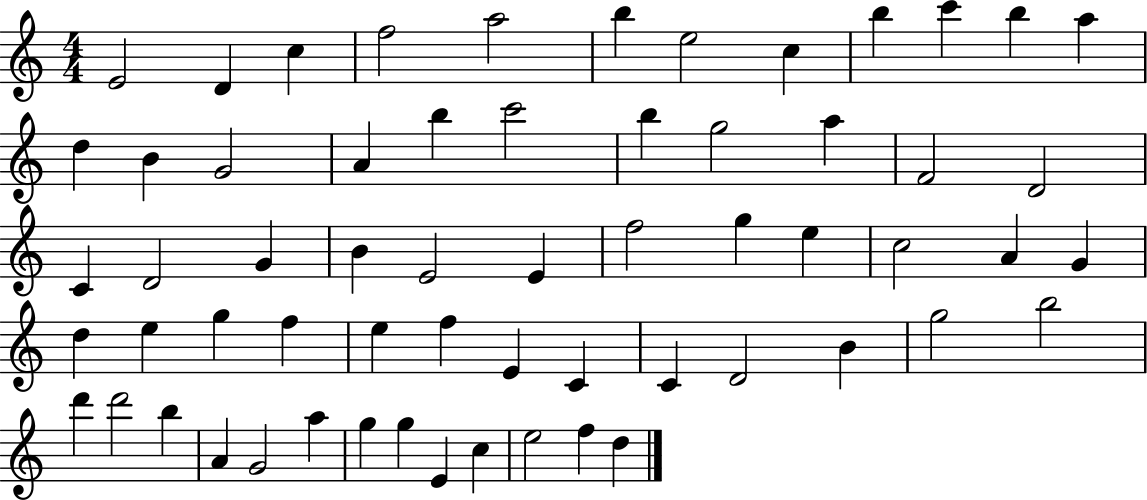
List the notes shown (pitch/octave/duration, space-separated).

E4/h D4/q C5/q F5/h A5/h B5/q E5/h C5/q B5/q C6/q B5/q A5/q D5/q B4/q G4/h A4/q B5/q C6/h B5/q G5/h A5/q F4/h D4/h C4/q D4/h G4/q B4/q E4/h E4/q F5/h G5/q E5/q C5/h A4/q G4/q D5/q E5/q G5/q F5/q E5/q F5/q E4/q C4/q C4/q D4/h B4/q G5/h B5/h D6/q D6/h B5/q A4/q G4/h A5/q G5/q G5/q E4/q C5/q E5/h F5/q D5/q